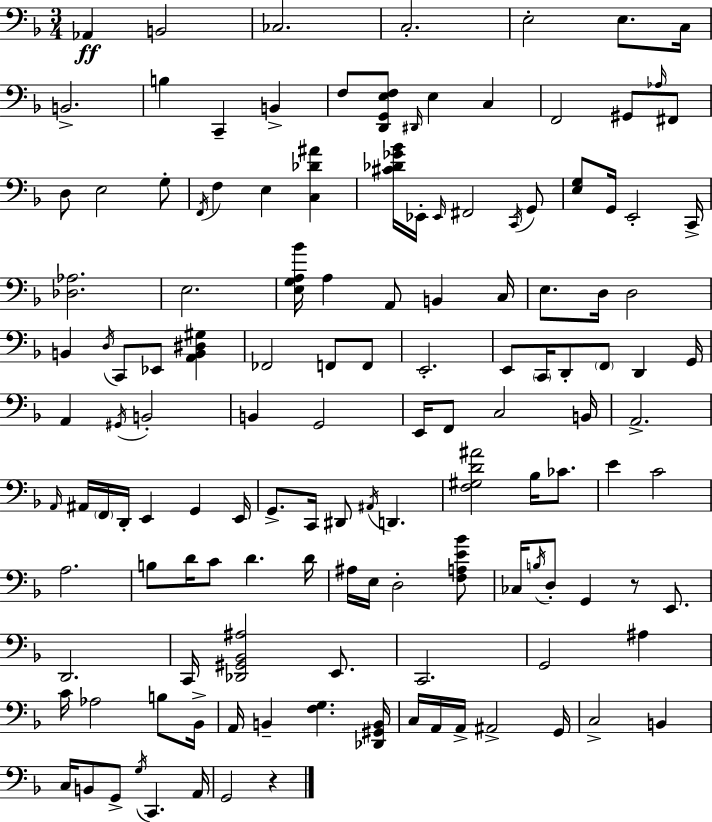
Ab2/q B2/h Cb3/h. C3/h. E3/h E3/e. C3/s B2/h. B3/q C2/q B2/q F3/e [D2,G2,E3,F3]/e {D#2/s} E3/q C3/q F2/h G#2/e {Ab3/s} F#2/e D3/e E3/h G3/e {F2/s} F3/q E3/q [C3,Db4,A#4]/q [C#4,Db4,Gb4,Bb4]/s Eb2/s {Eb2/s} F#2/h {C2/s} G2/e [E3,G3]/e G2/s E2/h C2/s [Db3,Ab3]/h. E3/h. [E3,G3,A3,Bb4]/s A3/q A2/e B2/q C3/s E3/e. D3/s D3/h B2/q {D3/s} C2/e Eb2/e [A2,B2,D#3,G#3]/q Fb2/h F2/e F2/e E2/h. E2/e C2/s D2/e F2/e D2/q G2/s A2/q {G#2/s} B2/h B2/q G2/h E2/s F2/e C3/h B2/s A2/h. {A2/s} A#2/s F2/s D2/s E2/q G2/q E2/s G2/e. C2/s D#2/e {A#2/s} D2/q. [F3,G#3,D4,A#4]/h Bb3/s Cb4/e. E4/q C4/h A3/h. B3/e D4/s C4/e D4/q. D4/s A#3/s E3/s D3/h [F3,A3,E4,Bb4]/e Cb3/s {B3/s} D3/e G2/q R/e E2/e. D2/h. C2/s [Db2,G#2,Bb2,A#3]/h E2/e. C2/h. G2/h A#3/q C4/s Ab3/h B3/e Bb2/s A2/s B2/q [F3,G3]/q. [Db2,G#2,B2]/s C3/s A2/s A2/s A#2/h G2/s C3/h B2/q C3/s B2/e G2/e {G3/s} C2/q. A2/s G2/h R/q